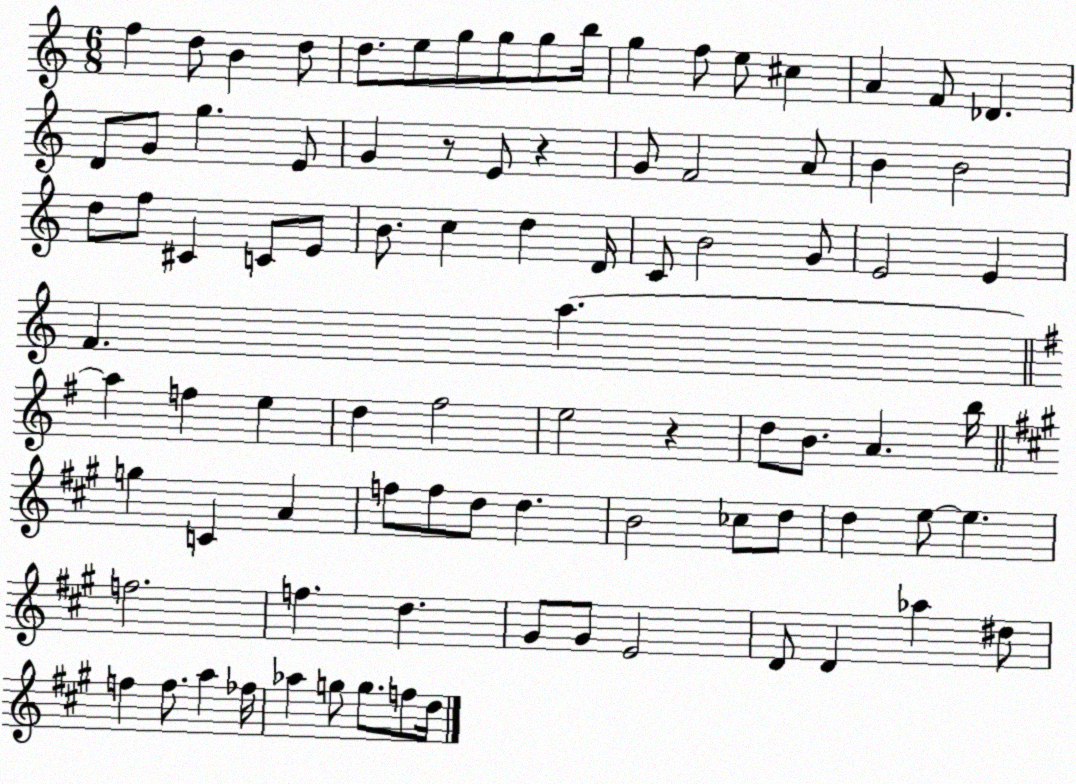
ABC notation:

X:1
T:
M:6/8
L:1/8
K:C
f2 d B2 d | d3/2 e g g g b/2 | g2 f e ^c2 | A2 F _D3 |
D G g3 E | G2 z E z2 | G F4 A | B2 B4 |
d f ^C2 =C E | B3/2 c2 d2 D/2 | C B4 G | E4 E2 |
F3 a3- ||
K:G
a2 =f2 e2 | d2 f4 | e4 z2 | d B3/2 A3 b/2 ||
K:A
=g2 =C2 A2 | =f =f d d3 | B4 _c d | d2 e- e3 |
=f6 | =f3 d3 | G G E4 | D D2 _a2 ^d |
=f2 =f3/2 a2 _f/2 | _a2 =g =g3/2 =f d/2 |]